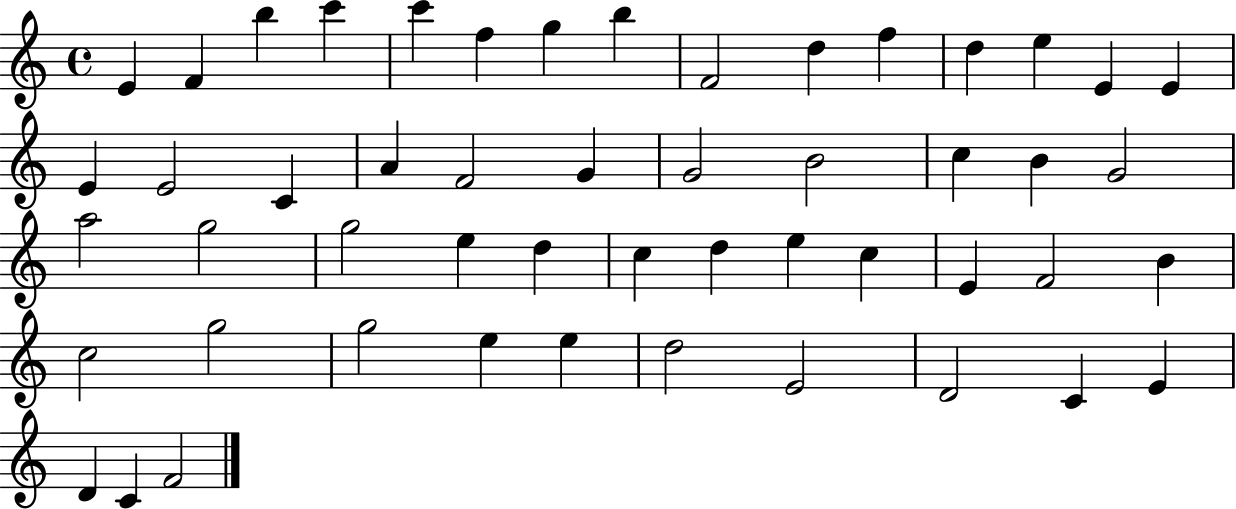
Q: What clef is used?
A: treble